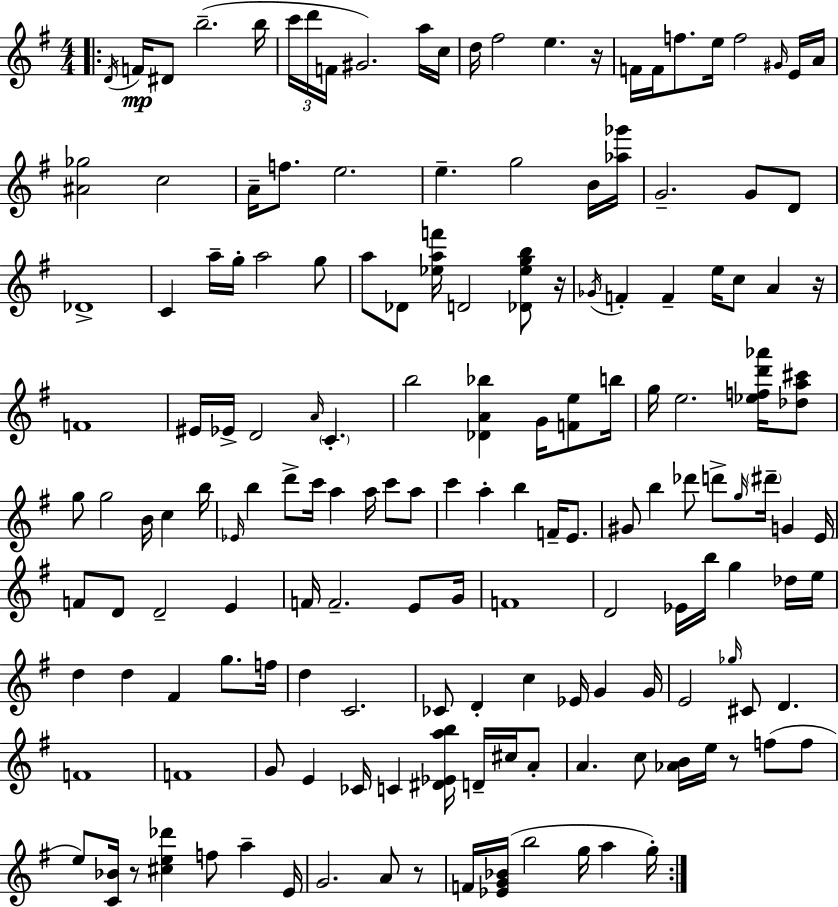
X:1
T:
M:4/4
L:1/8
K:Em
|: {/D/2} !mp!=F/2 ^D (!tenuto!b6 b/2 | (3c'/2 d'/2 =F/2 ^G6) a/2 c/2 | d/2 f4 e3 z/2 | =F/2 =F/2 =f3/2 e/2 =f4 {^G/2} E/2 A/2 |
[^A_g]4 c4 | !tenuto!A/2 =f3/2 e6 | !tenuto!e3 g4 B/2 [_a_g']/2 | !tenuto!G6 G D |
!accent!_D8 | C2 !tenuto!a/2 .g/2 a4 g | a _D [_ea=f']/2 =D4 [_D_egb] z/2 | {/_G/2} .=F2 !tenuto!=F2 e/2 c A2 z/2 |
=F8 | ^E/2 !accent!_E/2 D4 {A/2} .C3 | b4 [_DA_b]2 G/2 [=Fe] =b/2 | g/2 e6 [_e=fd'_a']/2 [_d=a^c'] |
g g4 B/2 c2 b/2 | {_E/2} b2 !accent!d' c'/2 a2 a/2 c' a | c'2 .a2 b2 !tenuto!=F/2 E3/2 | ^G b2 _d' !accent!=d' {=g/2} !tenuto!^d'/2 =G2 E/2 |
=F D !tenuto!D4 E2 | =F/2 !tenuto!=F6 E G/2 | =F8 | D4 _E/2 b/2 g2 _d/2 =e/2 |
d2 d2 F2 g3/2 =f/2 | d2 C6 | _C .D2 =c2 _E/2 G2 G/2 | E4 {_g/2} ^C D3 |
=F8 | =F8 | G E2 _C/2 =C2 [^D_Eab]/2 !tenuto!=D/2 ^c/2 .A | A3 c [_AB]/2 e/2 z (=f =f |
e) [C_B]/2 z [^ce_d']2 =f !tenuto!a2 E/2 | G6 A z | =F/2 ([_EG_B]/2 =b4 g/2 a2 .g/2) :|